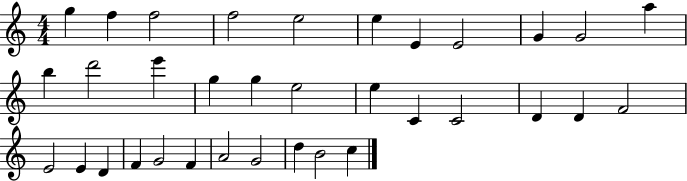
{
  \clef treble
  \numericTimeSignature
  \time 4/4
  \key c \major
  g''4 f''4 f''2 | f''2 e''2 | e''4 e'4 e'2 | g'4 g'2 a''4 | \break b''4 d'''2 e'''4 | g''4 g''4 e''2 | e''4 c'4 c'2 | d'4 d'4 f'2 | \break e'2 e'4 d'4 | f'4 g'2 f'4 | a'2 g'2 | d''4 b'2 c''4 | \break \bar "|."
}